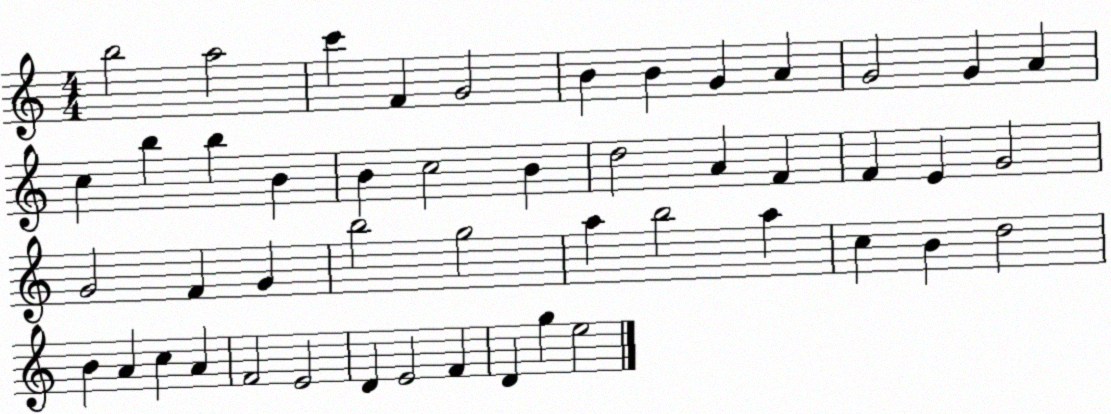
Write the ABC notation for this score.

X:1
T:
M:4/4
L:1/8
K:C
b4 a4 | c'2 F2 G4 | B2 B2 G2 A2 | G4 G2 A2 |
c2 b2 b2 B2 | B2 c4 B2 | d4 A2 F2 | F2 E2 G4 |
G4 F2 G2 | b4 g4 | a2 b4 a2 | c2 B2 d4 |
B2 A2 c2 A2 | F4 E4 | D2 E4 F2 | D2 g2 e4 |]